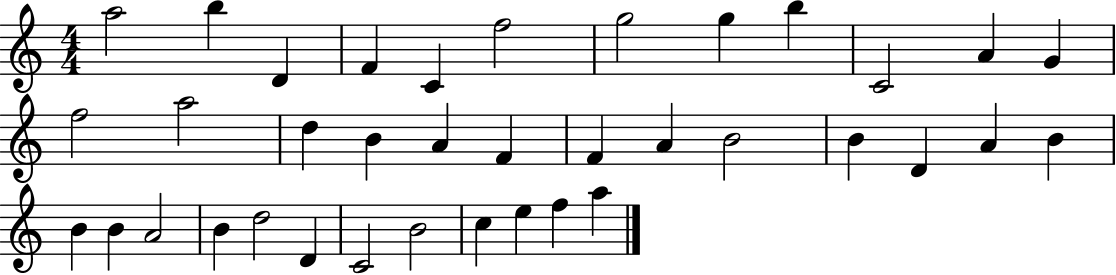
{
  \clef treble
  \numericTimeSignature
  \time 4/4
  \key c \major
  a''2 b''4 d'4 | f'4 c'4 f''2 | g''2 g''4 b''4 | c'2 a'4 g'4 | \break f''2 a''2 | d''4 b'4 a'4 f'4 | f'4 a'4 b'2 | b'4 d'4 a'4 b'4 | \break b'4 b'4 a'2 | b'4 d''2 d'4 | c'2 b'2 | c''4 e''4 f''4 a''4 | \break \bar "|."
}